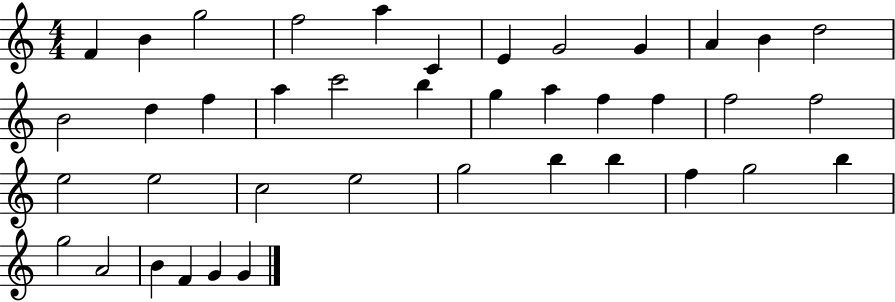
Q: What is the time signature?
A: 4/4